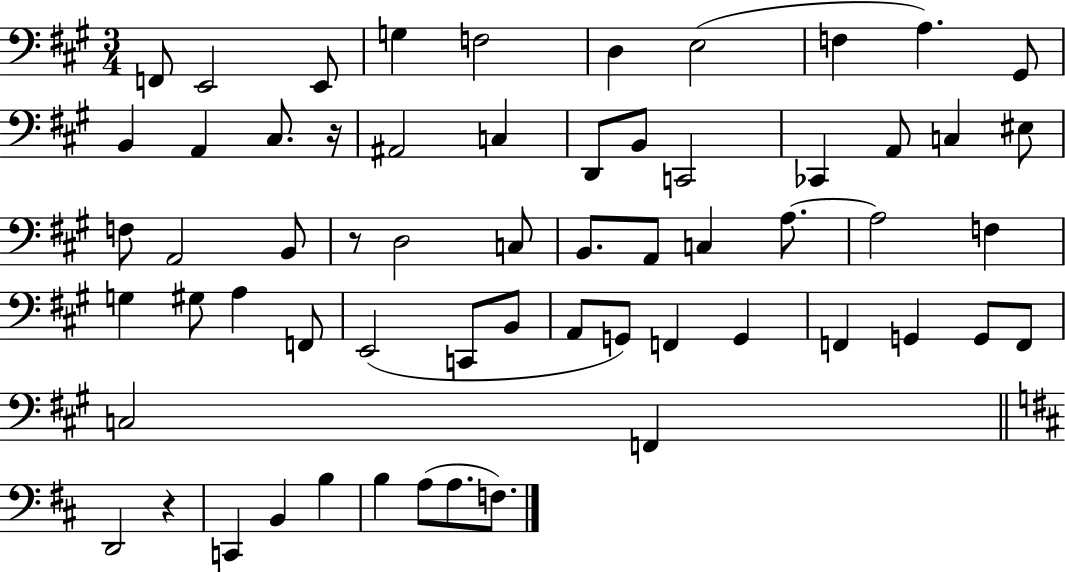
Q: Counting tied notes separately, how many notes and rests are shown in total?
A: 61